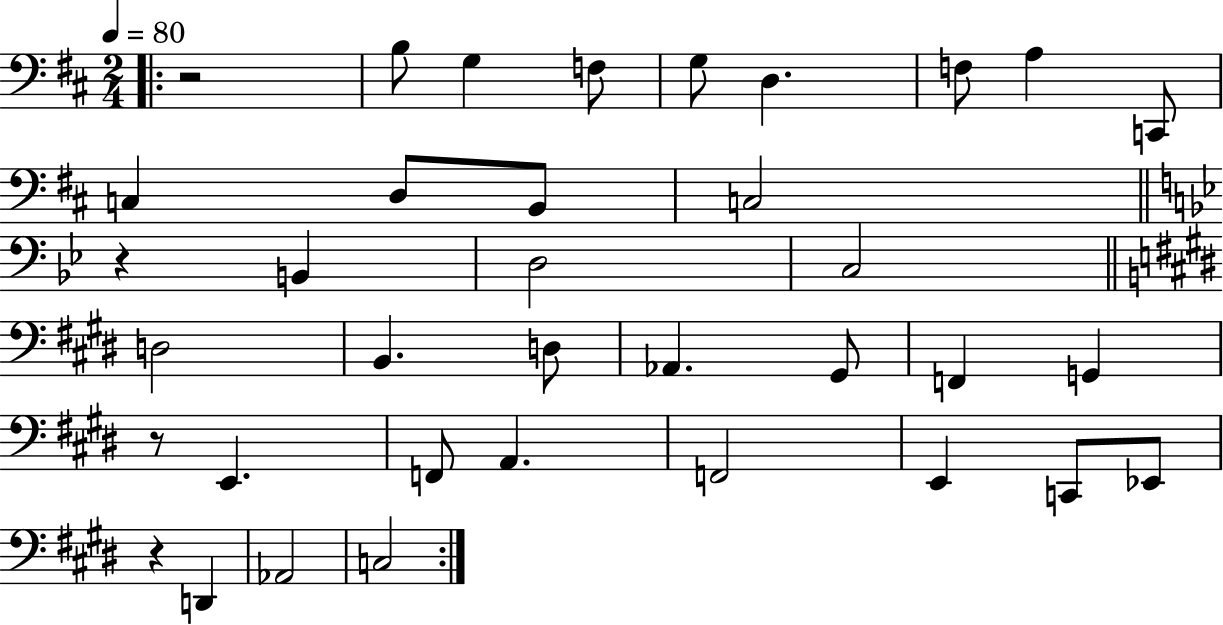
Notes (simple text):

R/h B3/e G3/q F3/e G3/e D3/q. F3/e A3/q C2/e C3/q D3/e B2/e C3/h R/q B2/q D3/h C3/h D3/h B2/q. D3/e Ab2/q. G#2/e F2/q G2/q R/e E2/q. F2/e A2/q. F2/h E2/q C2/e Eb2/e R/q D2/q Ab2/h C3/h